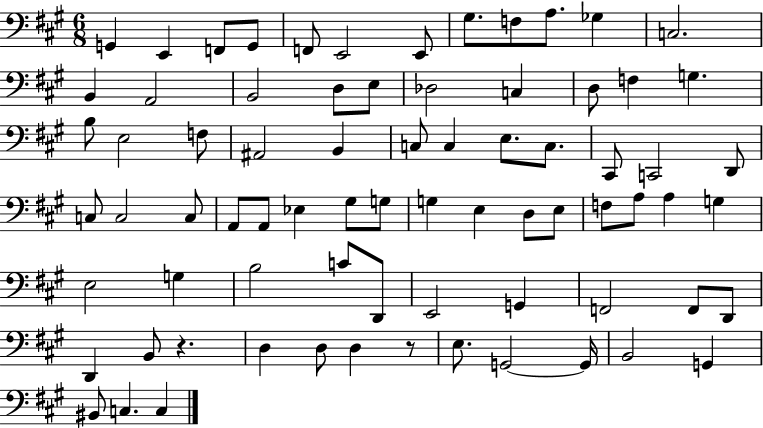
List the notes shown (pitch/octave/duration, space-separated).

G2/q E2/q F2/e G2/e F2/e E2/h E2/e G#3/e. F3/e A3/e. Gb3/q C3/h. B2/q A2/h B2/h D3/e E3/e Db3/h C3/q D3/e F3/q G3/q. B3/e E3/h F3/e A#2/h B2/q C3/e C3/q E3/e. C3/e. C#2/e C2/h D2/e C3/e C3/h C3/e A2/e A2/e Eb3/q G#3/e G3/e G3/q E3/q D3/e E3/e F3/e A3/e A3/q G3/q E3/h G3/q B3/h C4/e D2/e E2/h G2/q F2/h F2/e D2/e D2/q B2/e R/q. D3/q D3/e D3/q R/e E3/e. G2/h G2/s B2/h G2/q B#2/e C3/q. C3/q